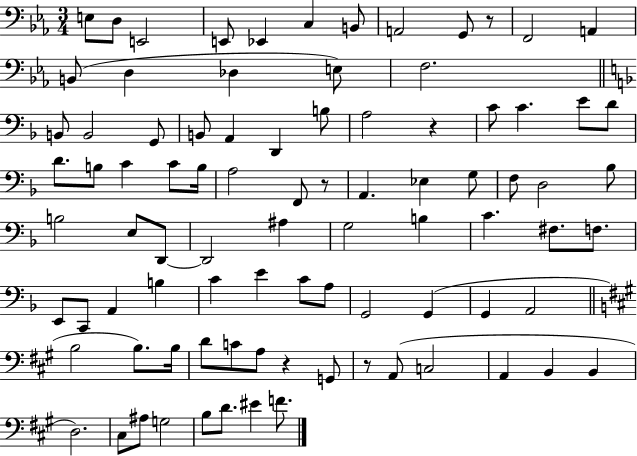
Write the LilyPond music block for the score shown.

{
  \clef bass
  \numericTimeSignature
  \time 3/4
  \key ees \major
  e8 d8 e,2 | e,8 ees,4 c4 b,8 | a,2 g,8 r8 | f,2 a,4 | \break b,8( d4 des4 e8) | f2. | \bar "||" \break \key f \major b,8 b,2 g,8 | b,8 a,4 d,4 b8 | a2 r4 | c'8 c'4. e'8 d'8 | \break d'8. b8 c'4 c'8 b16 | a2 f,8 r8 | a,4. ees4 g8 | f8 d2 bes8 | \break b2 e8 d,8~ | d,2 ais4 | g2 b4 | c'4. fis8. f8. | \break e,8 c,8 a,4 b4 | c'4 e'4 c'8 a8 | g,2 g,4( | g,4 a,2 | \break \bar "||" \break \key a \major b2 b8.) b16 | d'8 c'8 a8 r4 g,8 | r8 a,8( c2 | a,4 b,4 b,4 | \break d2.) | cis8 ais8 g2 | b8 d'8. eis'4 f'8. | \bar "|."
}